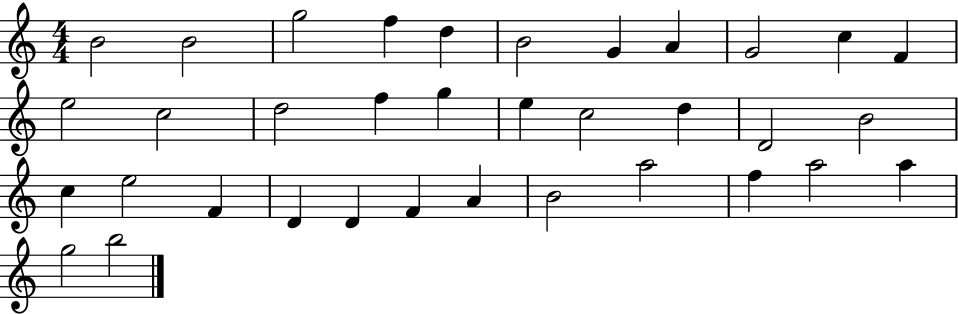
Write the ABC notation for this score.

X:1
T:
M:4/4
L:1/8
K:C
B4 B4 | g4 f2 d2 | B4 G2 A2 | G4 c2 F2 |
e4 c4 | d4 f2 g2 | e2 c4 d2 | D4 B4 |
c2 e4 F2 | D2 D2 F2 A2 | B4 a4 | f2 a4 a2 |
g4 b4 |]